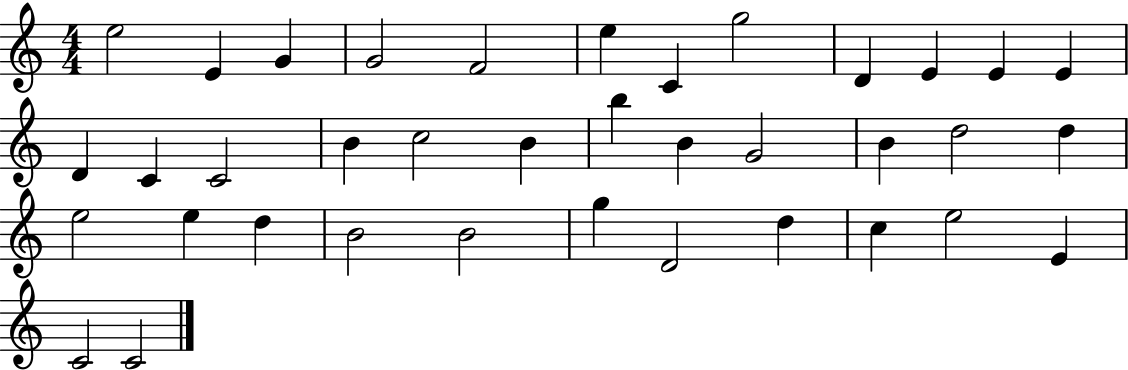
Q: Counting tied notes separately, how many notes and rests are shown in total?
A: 37